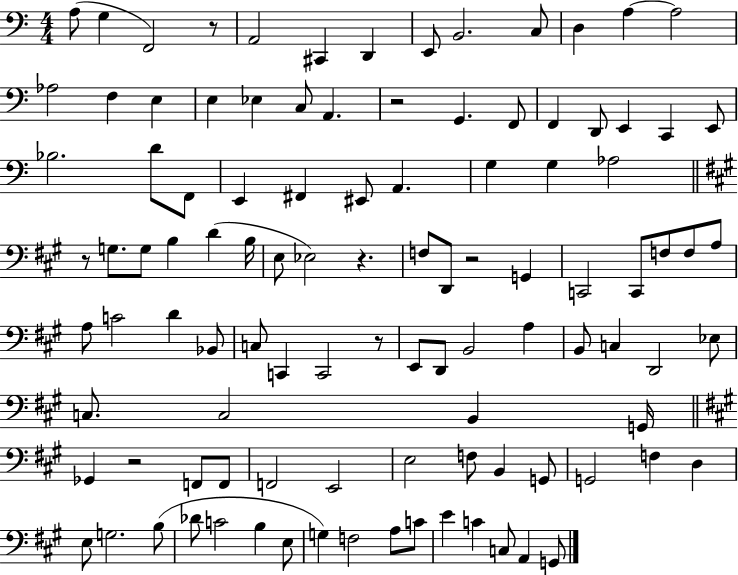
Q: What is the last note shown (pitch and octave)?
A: G2